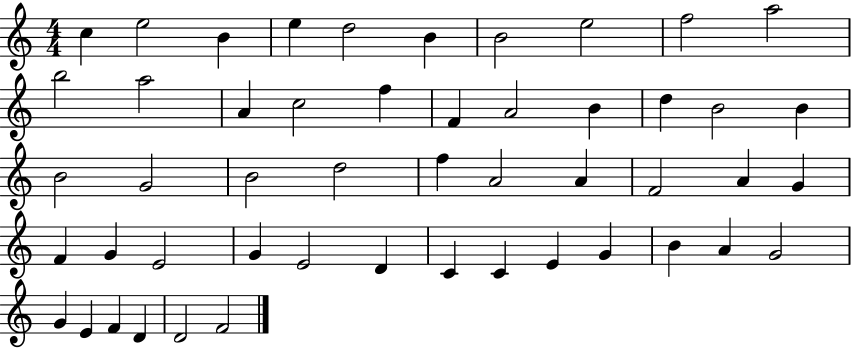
{
  \clef treble
  \numericTimeSignature
  \time 4/4
  \key c \major
  c''4 e''2 b'4 | e''4 d''2 b'4 | b'2 e''2 | f''2 a''2 | \break b''2 a''2 | a'4 c''2 f''4 | f'4 a'2 b'4 | d''4 b'2 b'4 | \break b'2 g'2 | b'2 d''2 | f''4 a'2 a'4 | f'2 a'4 g'4 | \break f'4 g'4 e'2 | g'4 e'2 d'4 | c'4 c'4 e'4 g'4 | b'4 a'4 g'2 | \break g'4 e'4 f'4 d'4 | d'2 f'2 | \bar "|."
}